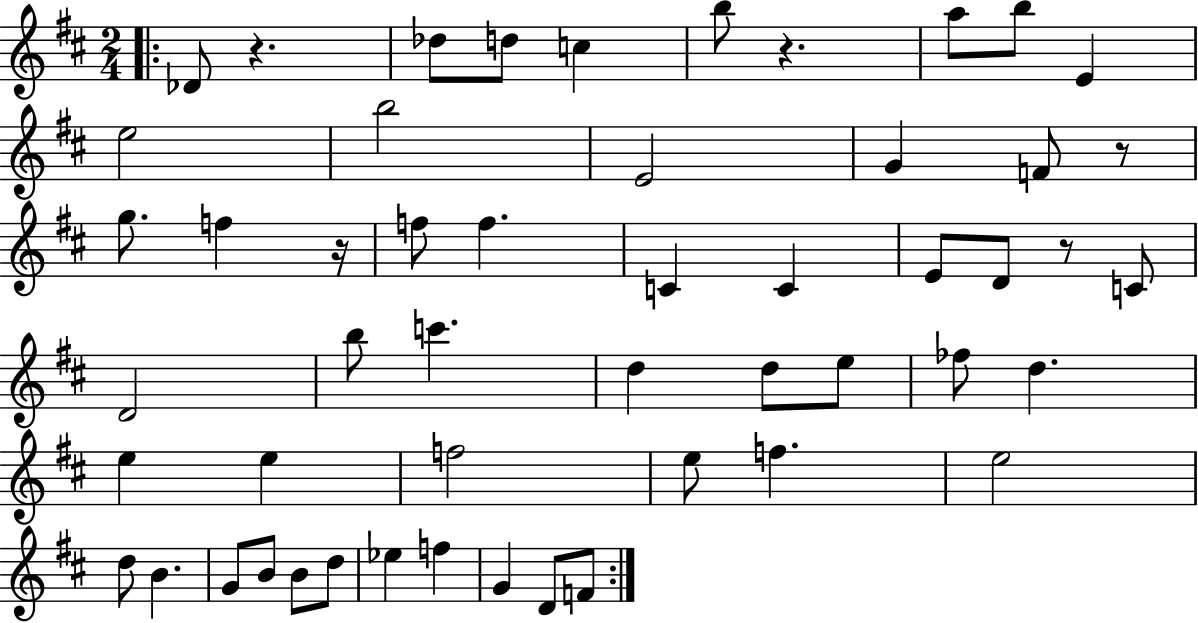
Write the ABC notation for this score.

X:1
T:
M:2/4
L:1/8
K:D
|: _D z3 | _d =d =c2 | b z3 | a b E2 |
e4 | b4 | E4 | G2 =F z |
g3/2 =f2 z/2 | =f =f3 | =C2 =C2 | E D z =C |
D4 | b =c'3 | d2 d e | _f d3 |
e2 e2 | =f4 | e =f3 | e4 |
d B3 | G B B d | _e2 =f2 | G2 D =F :|